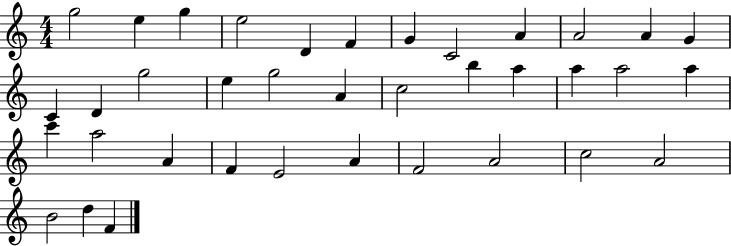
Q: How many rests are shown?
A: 0